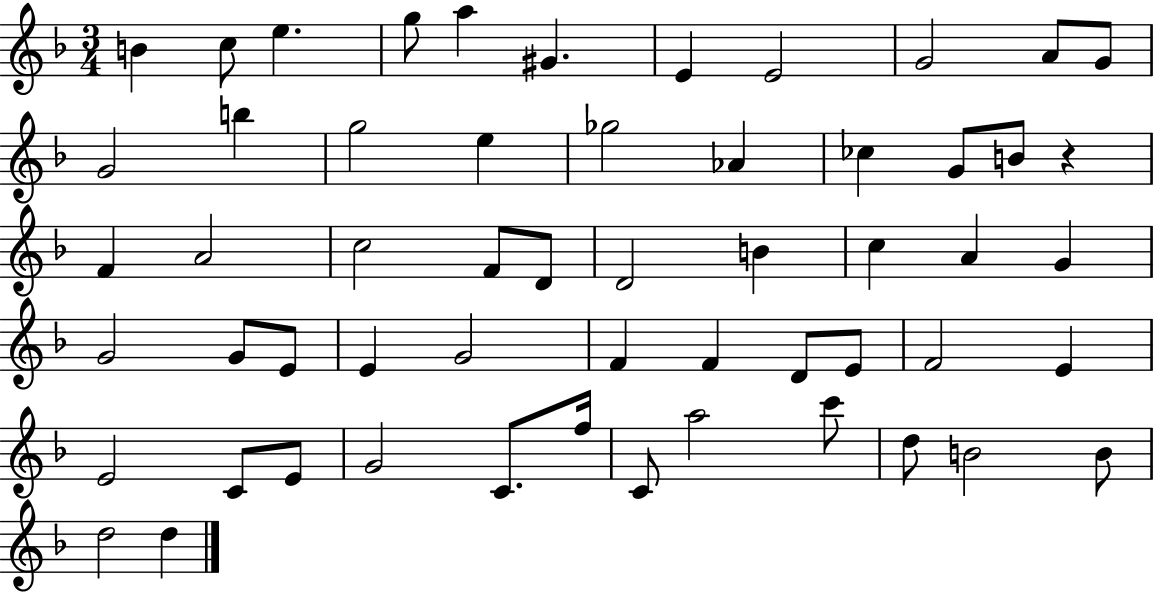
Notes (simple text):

B4/q C5/e E5/q. G5/e A5/q G#4/q. E4/q E4/h G4/h A4/e G4/e G4/h B5/q G5/h E5/q Gb5/h Ab4/q Cb5/q G4/e B4/e R/q F4/q A4/h C5/h F4/e D4/e D4/h B4/q C5/q A4/q G4/q G4/h G4/e E4/e E4/q G4/h F4/q F4/q D4/e E4/e F4/h E4/q E4/h C4/e E4/e G4/h C4/e. F5/s C4/e A5/h C6/e D5/e B4/h B4/e D5/h D5/q